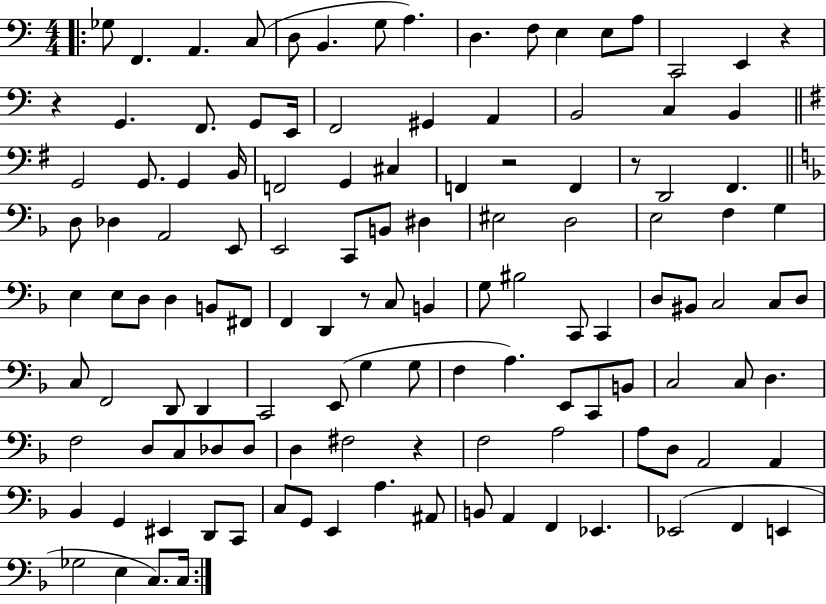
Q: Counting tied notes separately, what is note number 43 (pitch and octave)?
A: B2